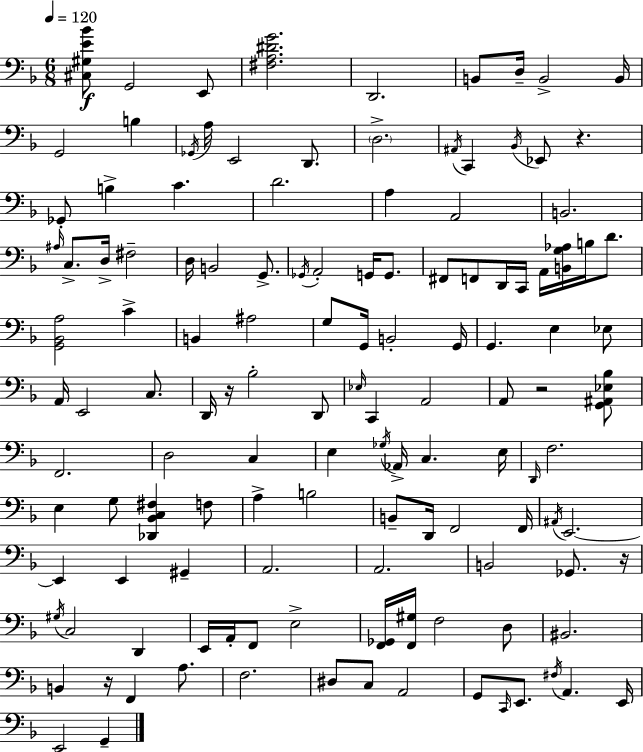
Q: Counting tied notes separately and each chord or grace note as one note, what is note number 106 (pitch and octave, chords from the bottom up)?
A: [F2,G#3]